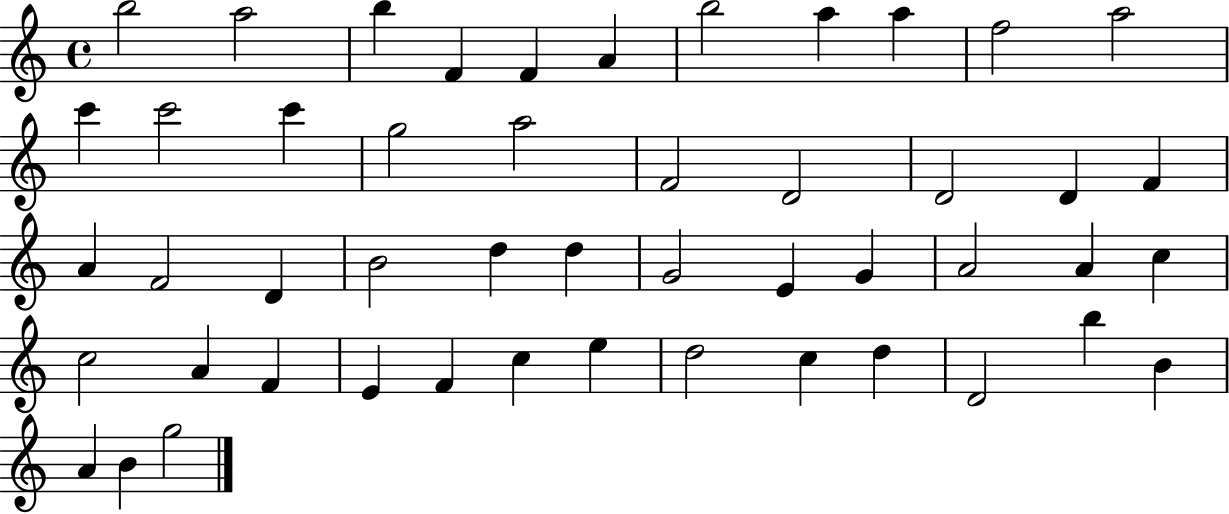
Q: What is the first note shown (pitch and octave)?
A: B5